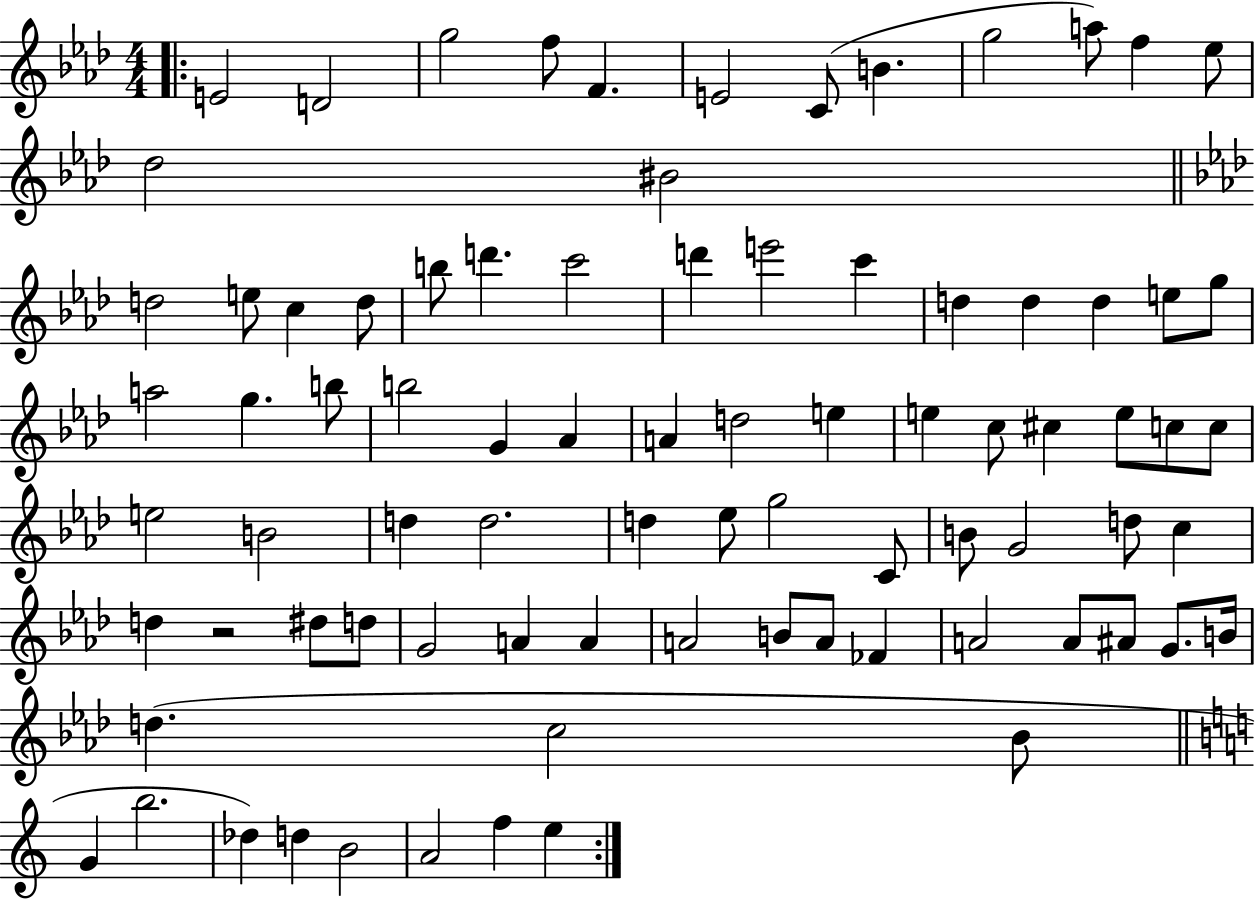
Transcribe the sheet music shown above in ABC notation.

X:1
T:
M:4/4
L:1/8
K:Ab
|: =E4 =D4 | g4 f F3 | =E4 (C =B3 | g4 =a) f2 e |
d4 ^B4 ||
K:Fm
=d4 =e c2 =d | =b =d'3 c'4 | =d'2 =e'4 c'2 | =d2 =d2 =d2 =e g |
=a4 g3 =b | =b4 G2 A2 | =A2 =d4 =e2 | =e2 c ^c2 =e =c =c |
=e4 =B4 | =d2 =d6 | =d2 e g4 C | =B G4 =d c2 |
=d2 z4 ^d =d | G4 =A2 =A2 | =A4 =B =A _F2 | =A4 =A ^A G3/2 =B/2 |
(=d3 c4 B ||
K:Am
G2 b6 | _d2) =d2 B4 | A4 f2 e2 :|